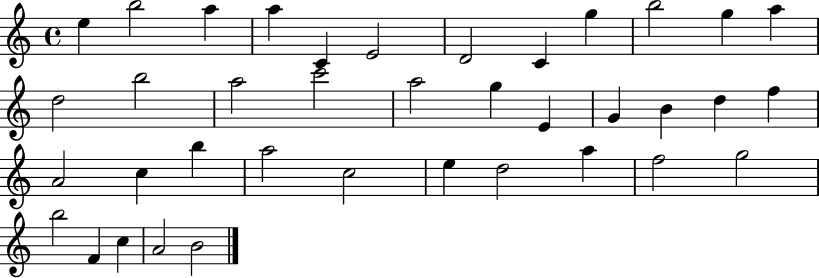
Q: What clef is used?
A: treble